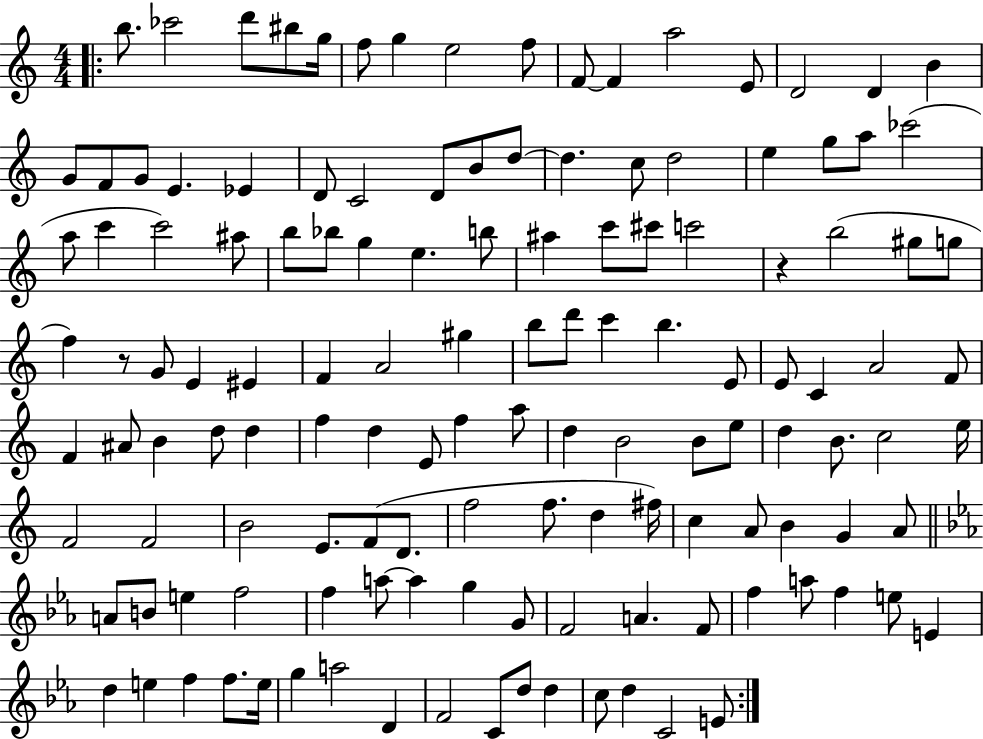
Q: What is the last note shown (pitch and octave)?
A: E4